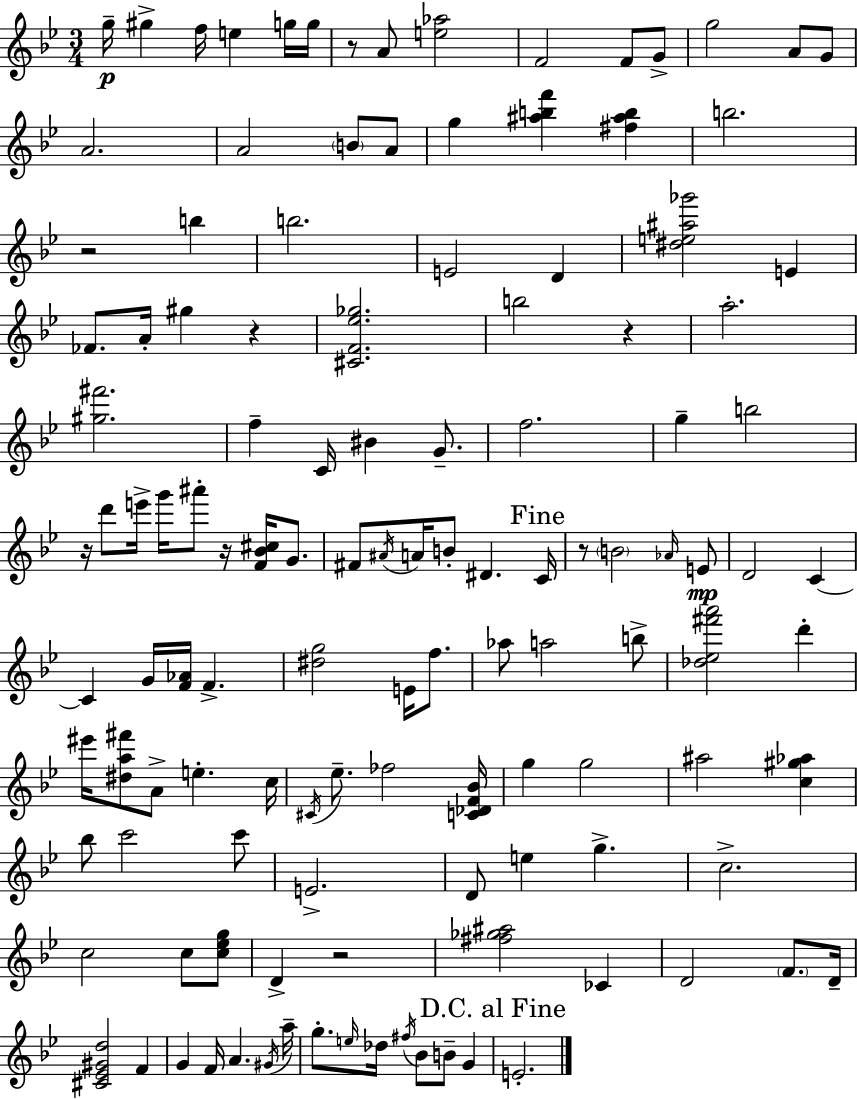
G5/s G#5/q F5/s E5/q G5/s G5/s R/e A4/e [E5,Ab5]/h F4/h F4/e G4/e G5/h A4/e G4/e A4/h. A4/h B4/e A4/e G5/q [A#5,B5,F6]/q [F#5,A#5,B5]/q B5/h. R/h B5/q B5/h. E4/h D4/q [D#5,E5,A#5,Gb6]/h E4/q Fb4/e. A4/s G#5/q R/q [C#4,F4,Eb5,Gb5]/h. B5/h R/q A5/h. [G#5,F#6]/h. F5/q C4/s B#4/q G4/e. F5/h. G5/q B5/h R/s D6/e E6/s G6/s A#6/e R/s [F4,Bb4,C#5]/s G4/e. F#4/e {A#4/s} A4/s B4/e D#4/q. C4/s R/e B4/h {Ab4/s} E4/e D4/h C4/q C4/q G4/s [F4,Ab4]/s F4/q. [D#5,G5]/h E4/s F5/e. Ab5/e A5/h B5/e [Db5,Eb5,F#6,A6]/h D6/q E#6/s [D#5,A5,F#6]/e A4/e E5/q. C5/s {C#4/s} Eb5/e. Fb5/h [C4,Db4,F4,Bb4]/s G5/q G5/h A#5/h [C5,G#5,Ab5]/q Bb5/e C6/h C6/e E4/h. D4/e E5/q G5/q. C5/h. C5/h C5/e [C5,Eb5,G5]/e D4/q R/h [F#5,Gb5,A#5]/h Cb4/q D4/h F4/e. D4/s [C#4,Eb4,G#4,D5]/h F4/q G4/q F4/s A4/q. {G#4/s} A5/s G5/e. {E5/s} Db5/s {F#5/s} Bb4/e B4/e G4/q E4/h.